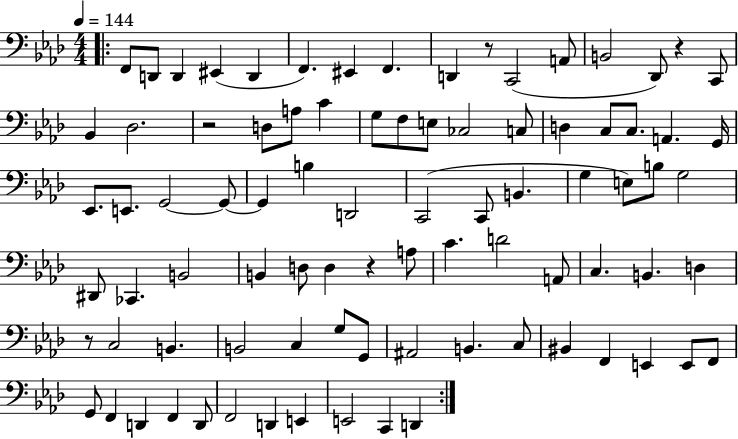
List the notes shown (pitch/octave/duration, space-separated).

F2/e D2/e D2/q E#2/q D2/q F2/q. E#2/q F2/q. D2/q R/e C2/h A2/e B2/h Db2/e R/q C2/e Bb2/q Db3/h. R/h D3/e A3/e C4/q G3/e F3/e E3/e Cb3/h C3/e D3/q C3/e C3/e. A2/q. G2/s Eb2/e. E2/e. G2/h G2/e G2/q B3/q D2/h C2/h C2/e B2/q. G3/q E3/e B3/e G3/h D#2/e Cb2/q. B2/h B2/q D3/e D3/q R/q A3/e C4/q. D4/h A2/e C3/q. B2/q. D3/q R/e C3/h B2/q. B2/h C3/q G3/e G2/e A#2/h B2/q. C3/e B#2/q F2/q E2/q E2/e F2/e G2/e F2/q D2/q F2/q D2/e F2/h D2/q E2/q E2/h C2/q D2/q